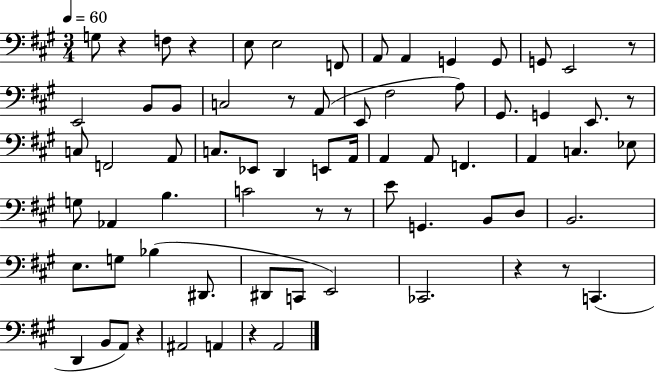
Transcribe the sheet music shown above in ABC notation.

X:1
T:
M:3/4
L:1/8
Q:1/4=60
K:A clef=bass
=G, z2 =F, z2 | E, E,4 =F,, | A,, A,,2 =G,,2 =G,, | =G,, E,,4 z |
E,,4 B,, B,, | =C,4 z (A,, | E,, F,4 A,) | G,,3/2 =G,,2 E,,3/2 z |
=C, =F,,4 A,, | =C,3/2 _E,, D,,2 =E,, A,,/2 | A,,2 A,, =F,,3 | A,,2 =C,3 _E, |
=G, _A,,2 B,3 | =C4 z z | E =G,,3 B,, D, | B,,6 |
E,3/2 =G, (_B,2 ^D,,3/2 | ^D,, =C,, E,,4) | _C,,6 | z2 z (=C,,3 |
D,,2 B,, A,,) z2 | ^A,,4 =A,,2 | z2 A,,4 |]